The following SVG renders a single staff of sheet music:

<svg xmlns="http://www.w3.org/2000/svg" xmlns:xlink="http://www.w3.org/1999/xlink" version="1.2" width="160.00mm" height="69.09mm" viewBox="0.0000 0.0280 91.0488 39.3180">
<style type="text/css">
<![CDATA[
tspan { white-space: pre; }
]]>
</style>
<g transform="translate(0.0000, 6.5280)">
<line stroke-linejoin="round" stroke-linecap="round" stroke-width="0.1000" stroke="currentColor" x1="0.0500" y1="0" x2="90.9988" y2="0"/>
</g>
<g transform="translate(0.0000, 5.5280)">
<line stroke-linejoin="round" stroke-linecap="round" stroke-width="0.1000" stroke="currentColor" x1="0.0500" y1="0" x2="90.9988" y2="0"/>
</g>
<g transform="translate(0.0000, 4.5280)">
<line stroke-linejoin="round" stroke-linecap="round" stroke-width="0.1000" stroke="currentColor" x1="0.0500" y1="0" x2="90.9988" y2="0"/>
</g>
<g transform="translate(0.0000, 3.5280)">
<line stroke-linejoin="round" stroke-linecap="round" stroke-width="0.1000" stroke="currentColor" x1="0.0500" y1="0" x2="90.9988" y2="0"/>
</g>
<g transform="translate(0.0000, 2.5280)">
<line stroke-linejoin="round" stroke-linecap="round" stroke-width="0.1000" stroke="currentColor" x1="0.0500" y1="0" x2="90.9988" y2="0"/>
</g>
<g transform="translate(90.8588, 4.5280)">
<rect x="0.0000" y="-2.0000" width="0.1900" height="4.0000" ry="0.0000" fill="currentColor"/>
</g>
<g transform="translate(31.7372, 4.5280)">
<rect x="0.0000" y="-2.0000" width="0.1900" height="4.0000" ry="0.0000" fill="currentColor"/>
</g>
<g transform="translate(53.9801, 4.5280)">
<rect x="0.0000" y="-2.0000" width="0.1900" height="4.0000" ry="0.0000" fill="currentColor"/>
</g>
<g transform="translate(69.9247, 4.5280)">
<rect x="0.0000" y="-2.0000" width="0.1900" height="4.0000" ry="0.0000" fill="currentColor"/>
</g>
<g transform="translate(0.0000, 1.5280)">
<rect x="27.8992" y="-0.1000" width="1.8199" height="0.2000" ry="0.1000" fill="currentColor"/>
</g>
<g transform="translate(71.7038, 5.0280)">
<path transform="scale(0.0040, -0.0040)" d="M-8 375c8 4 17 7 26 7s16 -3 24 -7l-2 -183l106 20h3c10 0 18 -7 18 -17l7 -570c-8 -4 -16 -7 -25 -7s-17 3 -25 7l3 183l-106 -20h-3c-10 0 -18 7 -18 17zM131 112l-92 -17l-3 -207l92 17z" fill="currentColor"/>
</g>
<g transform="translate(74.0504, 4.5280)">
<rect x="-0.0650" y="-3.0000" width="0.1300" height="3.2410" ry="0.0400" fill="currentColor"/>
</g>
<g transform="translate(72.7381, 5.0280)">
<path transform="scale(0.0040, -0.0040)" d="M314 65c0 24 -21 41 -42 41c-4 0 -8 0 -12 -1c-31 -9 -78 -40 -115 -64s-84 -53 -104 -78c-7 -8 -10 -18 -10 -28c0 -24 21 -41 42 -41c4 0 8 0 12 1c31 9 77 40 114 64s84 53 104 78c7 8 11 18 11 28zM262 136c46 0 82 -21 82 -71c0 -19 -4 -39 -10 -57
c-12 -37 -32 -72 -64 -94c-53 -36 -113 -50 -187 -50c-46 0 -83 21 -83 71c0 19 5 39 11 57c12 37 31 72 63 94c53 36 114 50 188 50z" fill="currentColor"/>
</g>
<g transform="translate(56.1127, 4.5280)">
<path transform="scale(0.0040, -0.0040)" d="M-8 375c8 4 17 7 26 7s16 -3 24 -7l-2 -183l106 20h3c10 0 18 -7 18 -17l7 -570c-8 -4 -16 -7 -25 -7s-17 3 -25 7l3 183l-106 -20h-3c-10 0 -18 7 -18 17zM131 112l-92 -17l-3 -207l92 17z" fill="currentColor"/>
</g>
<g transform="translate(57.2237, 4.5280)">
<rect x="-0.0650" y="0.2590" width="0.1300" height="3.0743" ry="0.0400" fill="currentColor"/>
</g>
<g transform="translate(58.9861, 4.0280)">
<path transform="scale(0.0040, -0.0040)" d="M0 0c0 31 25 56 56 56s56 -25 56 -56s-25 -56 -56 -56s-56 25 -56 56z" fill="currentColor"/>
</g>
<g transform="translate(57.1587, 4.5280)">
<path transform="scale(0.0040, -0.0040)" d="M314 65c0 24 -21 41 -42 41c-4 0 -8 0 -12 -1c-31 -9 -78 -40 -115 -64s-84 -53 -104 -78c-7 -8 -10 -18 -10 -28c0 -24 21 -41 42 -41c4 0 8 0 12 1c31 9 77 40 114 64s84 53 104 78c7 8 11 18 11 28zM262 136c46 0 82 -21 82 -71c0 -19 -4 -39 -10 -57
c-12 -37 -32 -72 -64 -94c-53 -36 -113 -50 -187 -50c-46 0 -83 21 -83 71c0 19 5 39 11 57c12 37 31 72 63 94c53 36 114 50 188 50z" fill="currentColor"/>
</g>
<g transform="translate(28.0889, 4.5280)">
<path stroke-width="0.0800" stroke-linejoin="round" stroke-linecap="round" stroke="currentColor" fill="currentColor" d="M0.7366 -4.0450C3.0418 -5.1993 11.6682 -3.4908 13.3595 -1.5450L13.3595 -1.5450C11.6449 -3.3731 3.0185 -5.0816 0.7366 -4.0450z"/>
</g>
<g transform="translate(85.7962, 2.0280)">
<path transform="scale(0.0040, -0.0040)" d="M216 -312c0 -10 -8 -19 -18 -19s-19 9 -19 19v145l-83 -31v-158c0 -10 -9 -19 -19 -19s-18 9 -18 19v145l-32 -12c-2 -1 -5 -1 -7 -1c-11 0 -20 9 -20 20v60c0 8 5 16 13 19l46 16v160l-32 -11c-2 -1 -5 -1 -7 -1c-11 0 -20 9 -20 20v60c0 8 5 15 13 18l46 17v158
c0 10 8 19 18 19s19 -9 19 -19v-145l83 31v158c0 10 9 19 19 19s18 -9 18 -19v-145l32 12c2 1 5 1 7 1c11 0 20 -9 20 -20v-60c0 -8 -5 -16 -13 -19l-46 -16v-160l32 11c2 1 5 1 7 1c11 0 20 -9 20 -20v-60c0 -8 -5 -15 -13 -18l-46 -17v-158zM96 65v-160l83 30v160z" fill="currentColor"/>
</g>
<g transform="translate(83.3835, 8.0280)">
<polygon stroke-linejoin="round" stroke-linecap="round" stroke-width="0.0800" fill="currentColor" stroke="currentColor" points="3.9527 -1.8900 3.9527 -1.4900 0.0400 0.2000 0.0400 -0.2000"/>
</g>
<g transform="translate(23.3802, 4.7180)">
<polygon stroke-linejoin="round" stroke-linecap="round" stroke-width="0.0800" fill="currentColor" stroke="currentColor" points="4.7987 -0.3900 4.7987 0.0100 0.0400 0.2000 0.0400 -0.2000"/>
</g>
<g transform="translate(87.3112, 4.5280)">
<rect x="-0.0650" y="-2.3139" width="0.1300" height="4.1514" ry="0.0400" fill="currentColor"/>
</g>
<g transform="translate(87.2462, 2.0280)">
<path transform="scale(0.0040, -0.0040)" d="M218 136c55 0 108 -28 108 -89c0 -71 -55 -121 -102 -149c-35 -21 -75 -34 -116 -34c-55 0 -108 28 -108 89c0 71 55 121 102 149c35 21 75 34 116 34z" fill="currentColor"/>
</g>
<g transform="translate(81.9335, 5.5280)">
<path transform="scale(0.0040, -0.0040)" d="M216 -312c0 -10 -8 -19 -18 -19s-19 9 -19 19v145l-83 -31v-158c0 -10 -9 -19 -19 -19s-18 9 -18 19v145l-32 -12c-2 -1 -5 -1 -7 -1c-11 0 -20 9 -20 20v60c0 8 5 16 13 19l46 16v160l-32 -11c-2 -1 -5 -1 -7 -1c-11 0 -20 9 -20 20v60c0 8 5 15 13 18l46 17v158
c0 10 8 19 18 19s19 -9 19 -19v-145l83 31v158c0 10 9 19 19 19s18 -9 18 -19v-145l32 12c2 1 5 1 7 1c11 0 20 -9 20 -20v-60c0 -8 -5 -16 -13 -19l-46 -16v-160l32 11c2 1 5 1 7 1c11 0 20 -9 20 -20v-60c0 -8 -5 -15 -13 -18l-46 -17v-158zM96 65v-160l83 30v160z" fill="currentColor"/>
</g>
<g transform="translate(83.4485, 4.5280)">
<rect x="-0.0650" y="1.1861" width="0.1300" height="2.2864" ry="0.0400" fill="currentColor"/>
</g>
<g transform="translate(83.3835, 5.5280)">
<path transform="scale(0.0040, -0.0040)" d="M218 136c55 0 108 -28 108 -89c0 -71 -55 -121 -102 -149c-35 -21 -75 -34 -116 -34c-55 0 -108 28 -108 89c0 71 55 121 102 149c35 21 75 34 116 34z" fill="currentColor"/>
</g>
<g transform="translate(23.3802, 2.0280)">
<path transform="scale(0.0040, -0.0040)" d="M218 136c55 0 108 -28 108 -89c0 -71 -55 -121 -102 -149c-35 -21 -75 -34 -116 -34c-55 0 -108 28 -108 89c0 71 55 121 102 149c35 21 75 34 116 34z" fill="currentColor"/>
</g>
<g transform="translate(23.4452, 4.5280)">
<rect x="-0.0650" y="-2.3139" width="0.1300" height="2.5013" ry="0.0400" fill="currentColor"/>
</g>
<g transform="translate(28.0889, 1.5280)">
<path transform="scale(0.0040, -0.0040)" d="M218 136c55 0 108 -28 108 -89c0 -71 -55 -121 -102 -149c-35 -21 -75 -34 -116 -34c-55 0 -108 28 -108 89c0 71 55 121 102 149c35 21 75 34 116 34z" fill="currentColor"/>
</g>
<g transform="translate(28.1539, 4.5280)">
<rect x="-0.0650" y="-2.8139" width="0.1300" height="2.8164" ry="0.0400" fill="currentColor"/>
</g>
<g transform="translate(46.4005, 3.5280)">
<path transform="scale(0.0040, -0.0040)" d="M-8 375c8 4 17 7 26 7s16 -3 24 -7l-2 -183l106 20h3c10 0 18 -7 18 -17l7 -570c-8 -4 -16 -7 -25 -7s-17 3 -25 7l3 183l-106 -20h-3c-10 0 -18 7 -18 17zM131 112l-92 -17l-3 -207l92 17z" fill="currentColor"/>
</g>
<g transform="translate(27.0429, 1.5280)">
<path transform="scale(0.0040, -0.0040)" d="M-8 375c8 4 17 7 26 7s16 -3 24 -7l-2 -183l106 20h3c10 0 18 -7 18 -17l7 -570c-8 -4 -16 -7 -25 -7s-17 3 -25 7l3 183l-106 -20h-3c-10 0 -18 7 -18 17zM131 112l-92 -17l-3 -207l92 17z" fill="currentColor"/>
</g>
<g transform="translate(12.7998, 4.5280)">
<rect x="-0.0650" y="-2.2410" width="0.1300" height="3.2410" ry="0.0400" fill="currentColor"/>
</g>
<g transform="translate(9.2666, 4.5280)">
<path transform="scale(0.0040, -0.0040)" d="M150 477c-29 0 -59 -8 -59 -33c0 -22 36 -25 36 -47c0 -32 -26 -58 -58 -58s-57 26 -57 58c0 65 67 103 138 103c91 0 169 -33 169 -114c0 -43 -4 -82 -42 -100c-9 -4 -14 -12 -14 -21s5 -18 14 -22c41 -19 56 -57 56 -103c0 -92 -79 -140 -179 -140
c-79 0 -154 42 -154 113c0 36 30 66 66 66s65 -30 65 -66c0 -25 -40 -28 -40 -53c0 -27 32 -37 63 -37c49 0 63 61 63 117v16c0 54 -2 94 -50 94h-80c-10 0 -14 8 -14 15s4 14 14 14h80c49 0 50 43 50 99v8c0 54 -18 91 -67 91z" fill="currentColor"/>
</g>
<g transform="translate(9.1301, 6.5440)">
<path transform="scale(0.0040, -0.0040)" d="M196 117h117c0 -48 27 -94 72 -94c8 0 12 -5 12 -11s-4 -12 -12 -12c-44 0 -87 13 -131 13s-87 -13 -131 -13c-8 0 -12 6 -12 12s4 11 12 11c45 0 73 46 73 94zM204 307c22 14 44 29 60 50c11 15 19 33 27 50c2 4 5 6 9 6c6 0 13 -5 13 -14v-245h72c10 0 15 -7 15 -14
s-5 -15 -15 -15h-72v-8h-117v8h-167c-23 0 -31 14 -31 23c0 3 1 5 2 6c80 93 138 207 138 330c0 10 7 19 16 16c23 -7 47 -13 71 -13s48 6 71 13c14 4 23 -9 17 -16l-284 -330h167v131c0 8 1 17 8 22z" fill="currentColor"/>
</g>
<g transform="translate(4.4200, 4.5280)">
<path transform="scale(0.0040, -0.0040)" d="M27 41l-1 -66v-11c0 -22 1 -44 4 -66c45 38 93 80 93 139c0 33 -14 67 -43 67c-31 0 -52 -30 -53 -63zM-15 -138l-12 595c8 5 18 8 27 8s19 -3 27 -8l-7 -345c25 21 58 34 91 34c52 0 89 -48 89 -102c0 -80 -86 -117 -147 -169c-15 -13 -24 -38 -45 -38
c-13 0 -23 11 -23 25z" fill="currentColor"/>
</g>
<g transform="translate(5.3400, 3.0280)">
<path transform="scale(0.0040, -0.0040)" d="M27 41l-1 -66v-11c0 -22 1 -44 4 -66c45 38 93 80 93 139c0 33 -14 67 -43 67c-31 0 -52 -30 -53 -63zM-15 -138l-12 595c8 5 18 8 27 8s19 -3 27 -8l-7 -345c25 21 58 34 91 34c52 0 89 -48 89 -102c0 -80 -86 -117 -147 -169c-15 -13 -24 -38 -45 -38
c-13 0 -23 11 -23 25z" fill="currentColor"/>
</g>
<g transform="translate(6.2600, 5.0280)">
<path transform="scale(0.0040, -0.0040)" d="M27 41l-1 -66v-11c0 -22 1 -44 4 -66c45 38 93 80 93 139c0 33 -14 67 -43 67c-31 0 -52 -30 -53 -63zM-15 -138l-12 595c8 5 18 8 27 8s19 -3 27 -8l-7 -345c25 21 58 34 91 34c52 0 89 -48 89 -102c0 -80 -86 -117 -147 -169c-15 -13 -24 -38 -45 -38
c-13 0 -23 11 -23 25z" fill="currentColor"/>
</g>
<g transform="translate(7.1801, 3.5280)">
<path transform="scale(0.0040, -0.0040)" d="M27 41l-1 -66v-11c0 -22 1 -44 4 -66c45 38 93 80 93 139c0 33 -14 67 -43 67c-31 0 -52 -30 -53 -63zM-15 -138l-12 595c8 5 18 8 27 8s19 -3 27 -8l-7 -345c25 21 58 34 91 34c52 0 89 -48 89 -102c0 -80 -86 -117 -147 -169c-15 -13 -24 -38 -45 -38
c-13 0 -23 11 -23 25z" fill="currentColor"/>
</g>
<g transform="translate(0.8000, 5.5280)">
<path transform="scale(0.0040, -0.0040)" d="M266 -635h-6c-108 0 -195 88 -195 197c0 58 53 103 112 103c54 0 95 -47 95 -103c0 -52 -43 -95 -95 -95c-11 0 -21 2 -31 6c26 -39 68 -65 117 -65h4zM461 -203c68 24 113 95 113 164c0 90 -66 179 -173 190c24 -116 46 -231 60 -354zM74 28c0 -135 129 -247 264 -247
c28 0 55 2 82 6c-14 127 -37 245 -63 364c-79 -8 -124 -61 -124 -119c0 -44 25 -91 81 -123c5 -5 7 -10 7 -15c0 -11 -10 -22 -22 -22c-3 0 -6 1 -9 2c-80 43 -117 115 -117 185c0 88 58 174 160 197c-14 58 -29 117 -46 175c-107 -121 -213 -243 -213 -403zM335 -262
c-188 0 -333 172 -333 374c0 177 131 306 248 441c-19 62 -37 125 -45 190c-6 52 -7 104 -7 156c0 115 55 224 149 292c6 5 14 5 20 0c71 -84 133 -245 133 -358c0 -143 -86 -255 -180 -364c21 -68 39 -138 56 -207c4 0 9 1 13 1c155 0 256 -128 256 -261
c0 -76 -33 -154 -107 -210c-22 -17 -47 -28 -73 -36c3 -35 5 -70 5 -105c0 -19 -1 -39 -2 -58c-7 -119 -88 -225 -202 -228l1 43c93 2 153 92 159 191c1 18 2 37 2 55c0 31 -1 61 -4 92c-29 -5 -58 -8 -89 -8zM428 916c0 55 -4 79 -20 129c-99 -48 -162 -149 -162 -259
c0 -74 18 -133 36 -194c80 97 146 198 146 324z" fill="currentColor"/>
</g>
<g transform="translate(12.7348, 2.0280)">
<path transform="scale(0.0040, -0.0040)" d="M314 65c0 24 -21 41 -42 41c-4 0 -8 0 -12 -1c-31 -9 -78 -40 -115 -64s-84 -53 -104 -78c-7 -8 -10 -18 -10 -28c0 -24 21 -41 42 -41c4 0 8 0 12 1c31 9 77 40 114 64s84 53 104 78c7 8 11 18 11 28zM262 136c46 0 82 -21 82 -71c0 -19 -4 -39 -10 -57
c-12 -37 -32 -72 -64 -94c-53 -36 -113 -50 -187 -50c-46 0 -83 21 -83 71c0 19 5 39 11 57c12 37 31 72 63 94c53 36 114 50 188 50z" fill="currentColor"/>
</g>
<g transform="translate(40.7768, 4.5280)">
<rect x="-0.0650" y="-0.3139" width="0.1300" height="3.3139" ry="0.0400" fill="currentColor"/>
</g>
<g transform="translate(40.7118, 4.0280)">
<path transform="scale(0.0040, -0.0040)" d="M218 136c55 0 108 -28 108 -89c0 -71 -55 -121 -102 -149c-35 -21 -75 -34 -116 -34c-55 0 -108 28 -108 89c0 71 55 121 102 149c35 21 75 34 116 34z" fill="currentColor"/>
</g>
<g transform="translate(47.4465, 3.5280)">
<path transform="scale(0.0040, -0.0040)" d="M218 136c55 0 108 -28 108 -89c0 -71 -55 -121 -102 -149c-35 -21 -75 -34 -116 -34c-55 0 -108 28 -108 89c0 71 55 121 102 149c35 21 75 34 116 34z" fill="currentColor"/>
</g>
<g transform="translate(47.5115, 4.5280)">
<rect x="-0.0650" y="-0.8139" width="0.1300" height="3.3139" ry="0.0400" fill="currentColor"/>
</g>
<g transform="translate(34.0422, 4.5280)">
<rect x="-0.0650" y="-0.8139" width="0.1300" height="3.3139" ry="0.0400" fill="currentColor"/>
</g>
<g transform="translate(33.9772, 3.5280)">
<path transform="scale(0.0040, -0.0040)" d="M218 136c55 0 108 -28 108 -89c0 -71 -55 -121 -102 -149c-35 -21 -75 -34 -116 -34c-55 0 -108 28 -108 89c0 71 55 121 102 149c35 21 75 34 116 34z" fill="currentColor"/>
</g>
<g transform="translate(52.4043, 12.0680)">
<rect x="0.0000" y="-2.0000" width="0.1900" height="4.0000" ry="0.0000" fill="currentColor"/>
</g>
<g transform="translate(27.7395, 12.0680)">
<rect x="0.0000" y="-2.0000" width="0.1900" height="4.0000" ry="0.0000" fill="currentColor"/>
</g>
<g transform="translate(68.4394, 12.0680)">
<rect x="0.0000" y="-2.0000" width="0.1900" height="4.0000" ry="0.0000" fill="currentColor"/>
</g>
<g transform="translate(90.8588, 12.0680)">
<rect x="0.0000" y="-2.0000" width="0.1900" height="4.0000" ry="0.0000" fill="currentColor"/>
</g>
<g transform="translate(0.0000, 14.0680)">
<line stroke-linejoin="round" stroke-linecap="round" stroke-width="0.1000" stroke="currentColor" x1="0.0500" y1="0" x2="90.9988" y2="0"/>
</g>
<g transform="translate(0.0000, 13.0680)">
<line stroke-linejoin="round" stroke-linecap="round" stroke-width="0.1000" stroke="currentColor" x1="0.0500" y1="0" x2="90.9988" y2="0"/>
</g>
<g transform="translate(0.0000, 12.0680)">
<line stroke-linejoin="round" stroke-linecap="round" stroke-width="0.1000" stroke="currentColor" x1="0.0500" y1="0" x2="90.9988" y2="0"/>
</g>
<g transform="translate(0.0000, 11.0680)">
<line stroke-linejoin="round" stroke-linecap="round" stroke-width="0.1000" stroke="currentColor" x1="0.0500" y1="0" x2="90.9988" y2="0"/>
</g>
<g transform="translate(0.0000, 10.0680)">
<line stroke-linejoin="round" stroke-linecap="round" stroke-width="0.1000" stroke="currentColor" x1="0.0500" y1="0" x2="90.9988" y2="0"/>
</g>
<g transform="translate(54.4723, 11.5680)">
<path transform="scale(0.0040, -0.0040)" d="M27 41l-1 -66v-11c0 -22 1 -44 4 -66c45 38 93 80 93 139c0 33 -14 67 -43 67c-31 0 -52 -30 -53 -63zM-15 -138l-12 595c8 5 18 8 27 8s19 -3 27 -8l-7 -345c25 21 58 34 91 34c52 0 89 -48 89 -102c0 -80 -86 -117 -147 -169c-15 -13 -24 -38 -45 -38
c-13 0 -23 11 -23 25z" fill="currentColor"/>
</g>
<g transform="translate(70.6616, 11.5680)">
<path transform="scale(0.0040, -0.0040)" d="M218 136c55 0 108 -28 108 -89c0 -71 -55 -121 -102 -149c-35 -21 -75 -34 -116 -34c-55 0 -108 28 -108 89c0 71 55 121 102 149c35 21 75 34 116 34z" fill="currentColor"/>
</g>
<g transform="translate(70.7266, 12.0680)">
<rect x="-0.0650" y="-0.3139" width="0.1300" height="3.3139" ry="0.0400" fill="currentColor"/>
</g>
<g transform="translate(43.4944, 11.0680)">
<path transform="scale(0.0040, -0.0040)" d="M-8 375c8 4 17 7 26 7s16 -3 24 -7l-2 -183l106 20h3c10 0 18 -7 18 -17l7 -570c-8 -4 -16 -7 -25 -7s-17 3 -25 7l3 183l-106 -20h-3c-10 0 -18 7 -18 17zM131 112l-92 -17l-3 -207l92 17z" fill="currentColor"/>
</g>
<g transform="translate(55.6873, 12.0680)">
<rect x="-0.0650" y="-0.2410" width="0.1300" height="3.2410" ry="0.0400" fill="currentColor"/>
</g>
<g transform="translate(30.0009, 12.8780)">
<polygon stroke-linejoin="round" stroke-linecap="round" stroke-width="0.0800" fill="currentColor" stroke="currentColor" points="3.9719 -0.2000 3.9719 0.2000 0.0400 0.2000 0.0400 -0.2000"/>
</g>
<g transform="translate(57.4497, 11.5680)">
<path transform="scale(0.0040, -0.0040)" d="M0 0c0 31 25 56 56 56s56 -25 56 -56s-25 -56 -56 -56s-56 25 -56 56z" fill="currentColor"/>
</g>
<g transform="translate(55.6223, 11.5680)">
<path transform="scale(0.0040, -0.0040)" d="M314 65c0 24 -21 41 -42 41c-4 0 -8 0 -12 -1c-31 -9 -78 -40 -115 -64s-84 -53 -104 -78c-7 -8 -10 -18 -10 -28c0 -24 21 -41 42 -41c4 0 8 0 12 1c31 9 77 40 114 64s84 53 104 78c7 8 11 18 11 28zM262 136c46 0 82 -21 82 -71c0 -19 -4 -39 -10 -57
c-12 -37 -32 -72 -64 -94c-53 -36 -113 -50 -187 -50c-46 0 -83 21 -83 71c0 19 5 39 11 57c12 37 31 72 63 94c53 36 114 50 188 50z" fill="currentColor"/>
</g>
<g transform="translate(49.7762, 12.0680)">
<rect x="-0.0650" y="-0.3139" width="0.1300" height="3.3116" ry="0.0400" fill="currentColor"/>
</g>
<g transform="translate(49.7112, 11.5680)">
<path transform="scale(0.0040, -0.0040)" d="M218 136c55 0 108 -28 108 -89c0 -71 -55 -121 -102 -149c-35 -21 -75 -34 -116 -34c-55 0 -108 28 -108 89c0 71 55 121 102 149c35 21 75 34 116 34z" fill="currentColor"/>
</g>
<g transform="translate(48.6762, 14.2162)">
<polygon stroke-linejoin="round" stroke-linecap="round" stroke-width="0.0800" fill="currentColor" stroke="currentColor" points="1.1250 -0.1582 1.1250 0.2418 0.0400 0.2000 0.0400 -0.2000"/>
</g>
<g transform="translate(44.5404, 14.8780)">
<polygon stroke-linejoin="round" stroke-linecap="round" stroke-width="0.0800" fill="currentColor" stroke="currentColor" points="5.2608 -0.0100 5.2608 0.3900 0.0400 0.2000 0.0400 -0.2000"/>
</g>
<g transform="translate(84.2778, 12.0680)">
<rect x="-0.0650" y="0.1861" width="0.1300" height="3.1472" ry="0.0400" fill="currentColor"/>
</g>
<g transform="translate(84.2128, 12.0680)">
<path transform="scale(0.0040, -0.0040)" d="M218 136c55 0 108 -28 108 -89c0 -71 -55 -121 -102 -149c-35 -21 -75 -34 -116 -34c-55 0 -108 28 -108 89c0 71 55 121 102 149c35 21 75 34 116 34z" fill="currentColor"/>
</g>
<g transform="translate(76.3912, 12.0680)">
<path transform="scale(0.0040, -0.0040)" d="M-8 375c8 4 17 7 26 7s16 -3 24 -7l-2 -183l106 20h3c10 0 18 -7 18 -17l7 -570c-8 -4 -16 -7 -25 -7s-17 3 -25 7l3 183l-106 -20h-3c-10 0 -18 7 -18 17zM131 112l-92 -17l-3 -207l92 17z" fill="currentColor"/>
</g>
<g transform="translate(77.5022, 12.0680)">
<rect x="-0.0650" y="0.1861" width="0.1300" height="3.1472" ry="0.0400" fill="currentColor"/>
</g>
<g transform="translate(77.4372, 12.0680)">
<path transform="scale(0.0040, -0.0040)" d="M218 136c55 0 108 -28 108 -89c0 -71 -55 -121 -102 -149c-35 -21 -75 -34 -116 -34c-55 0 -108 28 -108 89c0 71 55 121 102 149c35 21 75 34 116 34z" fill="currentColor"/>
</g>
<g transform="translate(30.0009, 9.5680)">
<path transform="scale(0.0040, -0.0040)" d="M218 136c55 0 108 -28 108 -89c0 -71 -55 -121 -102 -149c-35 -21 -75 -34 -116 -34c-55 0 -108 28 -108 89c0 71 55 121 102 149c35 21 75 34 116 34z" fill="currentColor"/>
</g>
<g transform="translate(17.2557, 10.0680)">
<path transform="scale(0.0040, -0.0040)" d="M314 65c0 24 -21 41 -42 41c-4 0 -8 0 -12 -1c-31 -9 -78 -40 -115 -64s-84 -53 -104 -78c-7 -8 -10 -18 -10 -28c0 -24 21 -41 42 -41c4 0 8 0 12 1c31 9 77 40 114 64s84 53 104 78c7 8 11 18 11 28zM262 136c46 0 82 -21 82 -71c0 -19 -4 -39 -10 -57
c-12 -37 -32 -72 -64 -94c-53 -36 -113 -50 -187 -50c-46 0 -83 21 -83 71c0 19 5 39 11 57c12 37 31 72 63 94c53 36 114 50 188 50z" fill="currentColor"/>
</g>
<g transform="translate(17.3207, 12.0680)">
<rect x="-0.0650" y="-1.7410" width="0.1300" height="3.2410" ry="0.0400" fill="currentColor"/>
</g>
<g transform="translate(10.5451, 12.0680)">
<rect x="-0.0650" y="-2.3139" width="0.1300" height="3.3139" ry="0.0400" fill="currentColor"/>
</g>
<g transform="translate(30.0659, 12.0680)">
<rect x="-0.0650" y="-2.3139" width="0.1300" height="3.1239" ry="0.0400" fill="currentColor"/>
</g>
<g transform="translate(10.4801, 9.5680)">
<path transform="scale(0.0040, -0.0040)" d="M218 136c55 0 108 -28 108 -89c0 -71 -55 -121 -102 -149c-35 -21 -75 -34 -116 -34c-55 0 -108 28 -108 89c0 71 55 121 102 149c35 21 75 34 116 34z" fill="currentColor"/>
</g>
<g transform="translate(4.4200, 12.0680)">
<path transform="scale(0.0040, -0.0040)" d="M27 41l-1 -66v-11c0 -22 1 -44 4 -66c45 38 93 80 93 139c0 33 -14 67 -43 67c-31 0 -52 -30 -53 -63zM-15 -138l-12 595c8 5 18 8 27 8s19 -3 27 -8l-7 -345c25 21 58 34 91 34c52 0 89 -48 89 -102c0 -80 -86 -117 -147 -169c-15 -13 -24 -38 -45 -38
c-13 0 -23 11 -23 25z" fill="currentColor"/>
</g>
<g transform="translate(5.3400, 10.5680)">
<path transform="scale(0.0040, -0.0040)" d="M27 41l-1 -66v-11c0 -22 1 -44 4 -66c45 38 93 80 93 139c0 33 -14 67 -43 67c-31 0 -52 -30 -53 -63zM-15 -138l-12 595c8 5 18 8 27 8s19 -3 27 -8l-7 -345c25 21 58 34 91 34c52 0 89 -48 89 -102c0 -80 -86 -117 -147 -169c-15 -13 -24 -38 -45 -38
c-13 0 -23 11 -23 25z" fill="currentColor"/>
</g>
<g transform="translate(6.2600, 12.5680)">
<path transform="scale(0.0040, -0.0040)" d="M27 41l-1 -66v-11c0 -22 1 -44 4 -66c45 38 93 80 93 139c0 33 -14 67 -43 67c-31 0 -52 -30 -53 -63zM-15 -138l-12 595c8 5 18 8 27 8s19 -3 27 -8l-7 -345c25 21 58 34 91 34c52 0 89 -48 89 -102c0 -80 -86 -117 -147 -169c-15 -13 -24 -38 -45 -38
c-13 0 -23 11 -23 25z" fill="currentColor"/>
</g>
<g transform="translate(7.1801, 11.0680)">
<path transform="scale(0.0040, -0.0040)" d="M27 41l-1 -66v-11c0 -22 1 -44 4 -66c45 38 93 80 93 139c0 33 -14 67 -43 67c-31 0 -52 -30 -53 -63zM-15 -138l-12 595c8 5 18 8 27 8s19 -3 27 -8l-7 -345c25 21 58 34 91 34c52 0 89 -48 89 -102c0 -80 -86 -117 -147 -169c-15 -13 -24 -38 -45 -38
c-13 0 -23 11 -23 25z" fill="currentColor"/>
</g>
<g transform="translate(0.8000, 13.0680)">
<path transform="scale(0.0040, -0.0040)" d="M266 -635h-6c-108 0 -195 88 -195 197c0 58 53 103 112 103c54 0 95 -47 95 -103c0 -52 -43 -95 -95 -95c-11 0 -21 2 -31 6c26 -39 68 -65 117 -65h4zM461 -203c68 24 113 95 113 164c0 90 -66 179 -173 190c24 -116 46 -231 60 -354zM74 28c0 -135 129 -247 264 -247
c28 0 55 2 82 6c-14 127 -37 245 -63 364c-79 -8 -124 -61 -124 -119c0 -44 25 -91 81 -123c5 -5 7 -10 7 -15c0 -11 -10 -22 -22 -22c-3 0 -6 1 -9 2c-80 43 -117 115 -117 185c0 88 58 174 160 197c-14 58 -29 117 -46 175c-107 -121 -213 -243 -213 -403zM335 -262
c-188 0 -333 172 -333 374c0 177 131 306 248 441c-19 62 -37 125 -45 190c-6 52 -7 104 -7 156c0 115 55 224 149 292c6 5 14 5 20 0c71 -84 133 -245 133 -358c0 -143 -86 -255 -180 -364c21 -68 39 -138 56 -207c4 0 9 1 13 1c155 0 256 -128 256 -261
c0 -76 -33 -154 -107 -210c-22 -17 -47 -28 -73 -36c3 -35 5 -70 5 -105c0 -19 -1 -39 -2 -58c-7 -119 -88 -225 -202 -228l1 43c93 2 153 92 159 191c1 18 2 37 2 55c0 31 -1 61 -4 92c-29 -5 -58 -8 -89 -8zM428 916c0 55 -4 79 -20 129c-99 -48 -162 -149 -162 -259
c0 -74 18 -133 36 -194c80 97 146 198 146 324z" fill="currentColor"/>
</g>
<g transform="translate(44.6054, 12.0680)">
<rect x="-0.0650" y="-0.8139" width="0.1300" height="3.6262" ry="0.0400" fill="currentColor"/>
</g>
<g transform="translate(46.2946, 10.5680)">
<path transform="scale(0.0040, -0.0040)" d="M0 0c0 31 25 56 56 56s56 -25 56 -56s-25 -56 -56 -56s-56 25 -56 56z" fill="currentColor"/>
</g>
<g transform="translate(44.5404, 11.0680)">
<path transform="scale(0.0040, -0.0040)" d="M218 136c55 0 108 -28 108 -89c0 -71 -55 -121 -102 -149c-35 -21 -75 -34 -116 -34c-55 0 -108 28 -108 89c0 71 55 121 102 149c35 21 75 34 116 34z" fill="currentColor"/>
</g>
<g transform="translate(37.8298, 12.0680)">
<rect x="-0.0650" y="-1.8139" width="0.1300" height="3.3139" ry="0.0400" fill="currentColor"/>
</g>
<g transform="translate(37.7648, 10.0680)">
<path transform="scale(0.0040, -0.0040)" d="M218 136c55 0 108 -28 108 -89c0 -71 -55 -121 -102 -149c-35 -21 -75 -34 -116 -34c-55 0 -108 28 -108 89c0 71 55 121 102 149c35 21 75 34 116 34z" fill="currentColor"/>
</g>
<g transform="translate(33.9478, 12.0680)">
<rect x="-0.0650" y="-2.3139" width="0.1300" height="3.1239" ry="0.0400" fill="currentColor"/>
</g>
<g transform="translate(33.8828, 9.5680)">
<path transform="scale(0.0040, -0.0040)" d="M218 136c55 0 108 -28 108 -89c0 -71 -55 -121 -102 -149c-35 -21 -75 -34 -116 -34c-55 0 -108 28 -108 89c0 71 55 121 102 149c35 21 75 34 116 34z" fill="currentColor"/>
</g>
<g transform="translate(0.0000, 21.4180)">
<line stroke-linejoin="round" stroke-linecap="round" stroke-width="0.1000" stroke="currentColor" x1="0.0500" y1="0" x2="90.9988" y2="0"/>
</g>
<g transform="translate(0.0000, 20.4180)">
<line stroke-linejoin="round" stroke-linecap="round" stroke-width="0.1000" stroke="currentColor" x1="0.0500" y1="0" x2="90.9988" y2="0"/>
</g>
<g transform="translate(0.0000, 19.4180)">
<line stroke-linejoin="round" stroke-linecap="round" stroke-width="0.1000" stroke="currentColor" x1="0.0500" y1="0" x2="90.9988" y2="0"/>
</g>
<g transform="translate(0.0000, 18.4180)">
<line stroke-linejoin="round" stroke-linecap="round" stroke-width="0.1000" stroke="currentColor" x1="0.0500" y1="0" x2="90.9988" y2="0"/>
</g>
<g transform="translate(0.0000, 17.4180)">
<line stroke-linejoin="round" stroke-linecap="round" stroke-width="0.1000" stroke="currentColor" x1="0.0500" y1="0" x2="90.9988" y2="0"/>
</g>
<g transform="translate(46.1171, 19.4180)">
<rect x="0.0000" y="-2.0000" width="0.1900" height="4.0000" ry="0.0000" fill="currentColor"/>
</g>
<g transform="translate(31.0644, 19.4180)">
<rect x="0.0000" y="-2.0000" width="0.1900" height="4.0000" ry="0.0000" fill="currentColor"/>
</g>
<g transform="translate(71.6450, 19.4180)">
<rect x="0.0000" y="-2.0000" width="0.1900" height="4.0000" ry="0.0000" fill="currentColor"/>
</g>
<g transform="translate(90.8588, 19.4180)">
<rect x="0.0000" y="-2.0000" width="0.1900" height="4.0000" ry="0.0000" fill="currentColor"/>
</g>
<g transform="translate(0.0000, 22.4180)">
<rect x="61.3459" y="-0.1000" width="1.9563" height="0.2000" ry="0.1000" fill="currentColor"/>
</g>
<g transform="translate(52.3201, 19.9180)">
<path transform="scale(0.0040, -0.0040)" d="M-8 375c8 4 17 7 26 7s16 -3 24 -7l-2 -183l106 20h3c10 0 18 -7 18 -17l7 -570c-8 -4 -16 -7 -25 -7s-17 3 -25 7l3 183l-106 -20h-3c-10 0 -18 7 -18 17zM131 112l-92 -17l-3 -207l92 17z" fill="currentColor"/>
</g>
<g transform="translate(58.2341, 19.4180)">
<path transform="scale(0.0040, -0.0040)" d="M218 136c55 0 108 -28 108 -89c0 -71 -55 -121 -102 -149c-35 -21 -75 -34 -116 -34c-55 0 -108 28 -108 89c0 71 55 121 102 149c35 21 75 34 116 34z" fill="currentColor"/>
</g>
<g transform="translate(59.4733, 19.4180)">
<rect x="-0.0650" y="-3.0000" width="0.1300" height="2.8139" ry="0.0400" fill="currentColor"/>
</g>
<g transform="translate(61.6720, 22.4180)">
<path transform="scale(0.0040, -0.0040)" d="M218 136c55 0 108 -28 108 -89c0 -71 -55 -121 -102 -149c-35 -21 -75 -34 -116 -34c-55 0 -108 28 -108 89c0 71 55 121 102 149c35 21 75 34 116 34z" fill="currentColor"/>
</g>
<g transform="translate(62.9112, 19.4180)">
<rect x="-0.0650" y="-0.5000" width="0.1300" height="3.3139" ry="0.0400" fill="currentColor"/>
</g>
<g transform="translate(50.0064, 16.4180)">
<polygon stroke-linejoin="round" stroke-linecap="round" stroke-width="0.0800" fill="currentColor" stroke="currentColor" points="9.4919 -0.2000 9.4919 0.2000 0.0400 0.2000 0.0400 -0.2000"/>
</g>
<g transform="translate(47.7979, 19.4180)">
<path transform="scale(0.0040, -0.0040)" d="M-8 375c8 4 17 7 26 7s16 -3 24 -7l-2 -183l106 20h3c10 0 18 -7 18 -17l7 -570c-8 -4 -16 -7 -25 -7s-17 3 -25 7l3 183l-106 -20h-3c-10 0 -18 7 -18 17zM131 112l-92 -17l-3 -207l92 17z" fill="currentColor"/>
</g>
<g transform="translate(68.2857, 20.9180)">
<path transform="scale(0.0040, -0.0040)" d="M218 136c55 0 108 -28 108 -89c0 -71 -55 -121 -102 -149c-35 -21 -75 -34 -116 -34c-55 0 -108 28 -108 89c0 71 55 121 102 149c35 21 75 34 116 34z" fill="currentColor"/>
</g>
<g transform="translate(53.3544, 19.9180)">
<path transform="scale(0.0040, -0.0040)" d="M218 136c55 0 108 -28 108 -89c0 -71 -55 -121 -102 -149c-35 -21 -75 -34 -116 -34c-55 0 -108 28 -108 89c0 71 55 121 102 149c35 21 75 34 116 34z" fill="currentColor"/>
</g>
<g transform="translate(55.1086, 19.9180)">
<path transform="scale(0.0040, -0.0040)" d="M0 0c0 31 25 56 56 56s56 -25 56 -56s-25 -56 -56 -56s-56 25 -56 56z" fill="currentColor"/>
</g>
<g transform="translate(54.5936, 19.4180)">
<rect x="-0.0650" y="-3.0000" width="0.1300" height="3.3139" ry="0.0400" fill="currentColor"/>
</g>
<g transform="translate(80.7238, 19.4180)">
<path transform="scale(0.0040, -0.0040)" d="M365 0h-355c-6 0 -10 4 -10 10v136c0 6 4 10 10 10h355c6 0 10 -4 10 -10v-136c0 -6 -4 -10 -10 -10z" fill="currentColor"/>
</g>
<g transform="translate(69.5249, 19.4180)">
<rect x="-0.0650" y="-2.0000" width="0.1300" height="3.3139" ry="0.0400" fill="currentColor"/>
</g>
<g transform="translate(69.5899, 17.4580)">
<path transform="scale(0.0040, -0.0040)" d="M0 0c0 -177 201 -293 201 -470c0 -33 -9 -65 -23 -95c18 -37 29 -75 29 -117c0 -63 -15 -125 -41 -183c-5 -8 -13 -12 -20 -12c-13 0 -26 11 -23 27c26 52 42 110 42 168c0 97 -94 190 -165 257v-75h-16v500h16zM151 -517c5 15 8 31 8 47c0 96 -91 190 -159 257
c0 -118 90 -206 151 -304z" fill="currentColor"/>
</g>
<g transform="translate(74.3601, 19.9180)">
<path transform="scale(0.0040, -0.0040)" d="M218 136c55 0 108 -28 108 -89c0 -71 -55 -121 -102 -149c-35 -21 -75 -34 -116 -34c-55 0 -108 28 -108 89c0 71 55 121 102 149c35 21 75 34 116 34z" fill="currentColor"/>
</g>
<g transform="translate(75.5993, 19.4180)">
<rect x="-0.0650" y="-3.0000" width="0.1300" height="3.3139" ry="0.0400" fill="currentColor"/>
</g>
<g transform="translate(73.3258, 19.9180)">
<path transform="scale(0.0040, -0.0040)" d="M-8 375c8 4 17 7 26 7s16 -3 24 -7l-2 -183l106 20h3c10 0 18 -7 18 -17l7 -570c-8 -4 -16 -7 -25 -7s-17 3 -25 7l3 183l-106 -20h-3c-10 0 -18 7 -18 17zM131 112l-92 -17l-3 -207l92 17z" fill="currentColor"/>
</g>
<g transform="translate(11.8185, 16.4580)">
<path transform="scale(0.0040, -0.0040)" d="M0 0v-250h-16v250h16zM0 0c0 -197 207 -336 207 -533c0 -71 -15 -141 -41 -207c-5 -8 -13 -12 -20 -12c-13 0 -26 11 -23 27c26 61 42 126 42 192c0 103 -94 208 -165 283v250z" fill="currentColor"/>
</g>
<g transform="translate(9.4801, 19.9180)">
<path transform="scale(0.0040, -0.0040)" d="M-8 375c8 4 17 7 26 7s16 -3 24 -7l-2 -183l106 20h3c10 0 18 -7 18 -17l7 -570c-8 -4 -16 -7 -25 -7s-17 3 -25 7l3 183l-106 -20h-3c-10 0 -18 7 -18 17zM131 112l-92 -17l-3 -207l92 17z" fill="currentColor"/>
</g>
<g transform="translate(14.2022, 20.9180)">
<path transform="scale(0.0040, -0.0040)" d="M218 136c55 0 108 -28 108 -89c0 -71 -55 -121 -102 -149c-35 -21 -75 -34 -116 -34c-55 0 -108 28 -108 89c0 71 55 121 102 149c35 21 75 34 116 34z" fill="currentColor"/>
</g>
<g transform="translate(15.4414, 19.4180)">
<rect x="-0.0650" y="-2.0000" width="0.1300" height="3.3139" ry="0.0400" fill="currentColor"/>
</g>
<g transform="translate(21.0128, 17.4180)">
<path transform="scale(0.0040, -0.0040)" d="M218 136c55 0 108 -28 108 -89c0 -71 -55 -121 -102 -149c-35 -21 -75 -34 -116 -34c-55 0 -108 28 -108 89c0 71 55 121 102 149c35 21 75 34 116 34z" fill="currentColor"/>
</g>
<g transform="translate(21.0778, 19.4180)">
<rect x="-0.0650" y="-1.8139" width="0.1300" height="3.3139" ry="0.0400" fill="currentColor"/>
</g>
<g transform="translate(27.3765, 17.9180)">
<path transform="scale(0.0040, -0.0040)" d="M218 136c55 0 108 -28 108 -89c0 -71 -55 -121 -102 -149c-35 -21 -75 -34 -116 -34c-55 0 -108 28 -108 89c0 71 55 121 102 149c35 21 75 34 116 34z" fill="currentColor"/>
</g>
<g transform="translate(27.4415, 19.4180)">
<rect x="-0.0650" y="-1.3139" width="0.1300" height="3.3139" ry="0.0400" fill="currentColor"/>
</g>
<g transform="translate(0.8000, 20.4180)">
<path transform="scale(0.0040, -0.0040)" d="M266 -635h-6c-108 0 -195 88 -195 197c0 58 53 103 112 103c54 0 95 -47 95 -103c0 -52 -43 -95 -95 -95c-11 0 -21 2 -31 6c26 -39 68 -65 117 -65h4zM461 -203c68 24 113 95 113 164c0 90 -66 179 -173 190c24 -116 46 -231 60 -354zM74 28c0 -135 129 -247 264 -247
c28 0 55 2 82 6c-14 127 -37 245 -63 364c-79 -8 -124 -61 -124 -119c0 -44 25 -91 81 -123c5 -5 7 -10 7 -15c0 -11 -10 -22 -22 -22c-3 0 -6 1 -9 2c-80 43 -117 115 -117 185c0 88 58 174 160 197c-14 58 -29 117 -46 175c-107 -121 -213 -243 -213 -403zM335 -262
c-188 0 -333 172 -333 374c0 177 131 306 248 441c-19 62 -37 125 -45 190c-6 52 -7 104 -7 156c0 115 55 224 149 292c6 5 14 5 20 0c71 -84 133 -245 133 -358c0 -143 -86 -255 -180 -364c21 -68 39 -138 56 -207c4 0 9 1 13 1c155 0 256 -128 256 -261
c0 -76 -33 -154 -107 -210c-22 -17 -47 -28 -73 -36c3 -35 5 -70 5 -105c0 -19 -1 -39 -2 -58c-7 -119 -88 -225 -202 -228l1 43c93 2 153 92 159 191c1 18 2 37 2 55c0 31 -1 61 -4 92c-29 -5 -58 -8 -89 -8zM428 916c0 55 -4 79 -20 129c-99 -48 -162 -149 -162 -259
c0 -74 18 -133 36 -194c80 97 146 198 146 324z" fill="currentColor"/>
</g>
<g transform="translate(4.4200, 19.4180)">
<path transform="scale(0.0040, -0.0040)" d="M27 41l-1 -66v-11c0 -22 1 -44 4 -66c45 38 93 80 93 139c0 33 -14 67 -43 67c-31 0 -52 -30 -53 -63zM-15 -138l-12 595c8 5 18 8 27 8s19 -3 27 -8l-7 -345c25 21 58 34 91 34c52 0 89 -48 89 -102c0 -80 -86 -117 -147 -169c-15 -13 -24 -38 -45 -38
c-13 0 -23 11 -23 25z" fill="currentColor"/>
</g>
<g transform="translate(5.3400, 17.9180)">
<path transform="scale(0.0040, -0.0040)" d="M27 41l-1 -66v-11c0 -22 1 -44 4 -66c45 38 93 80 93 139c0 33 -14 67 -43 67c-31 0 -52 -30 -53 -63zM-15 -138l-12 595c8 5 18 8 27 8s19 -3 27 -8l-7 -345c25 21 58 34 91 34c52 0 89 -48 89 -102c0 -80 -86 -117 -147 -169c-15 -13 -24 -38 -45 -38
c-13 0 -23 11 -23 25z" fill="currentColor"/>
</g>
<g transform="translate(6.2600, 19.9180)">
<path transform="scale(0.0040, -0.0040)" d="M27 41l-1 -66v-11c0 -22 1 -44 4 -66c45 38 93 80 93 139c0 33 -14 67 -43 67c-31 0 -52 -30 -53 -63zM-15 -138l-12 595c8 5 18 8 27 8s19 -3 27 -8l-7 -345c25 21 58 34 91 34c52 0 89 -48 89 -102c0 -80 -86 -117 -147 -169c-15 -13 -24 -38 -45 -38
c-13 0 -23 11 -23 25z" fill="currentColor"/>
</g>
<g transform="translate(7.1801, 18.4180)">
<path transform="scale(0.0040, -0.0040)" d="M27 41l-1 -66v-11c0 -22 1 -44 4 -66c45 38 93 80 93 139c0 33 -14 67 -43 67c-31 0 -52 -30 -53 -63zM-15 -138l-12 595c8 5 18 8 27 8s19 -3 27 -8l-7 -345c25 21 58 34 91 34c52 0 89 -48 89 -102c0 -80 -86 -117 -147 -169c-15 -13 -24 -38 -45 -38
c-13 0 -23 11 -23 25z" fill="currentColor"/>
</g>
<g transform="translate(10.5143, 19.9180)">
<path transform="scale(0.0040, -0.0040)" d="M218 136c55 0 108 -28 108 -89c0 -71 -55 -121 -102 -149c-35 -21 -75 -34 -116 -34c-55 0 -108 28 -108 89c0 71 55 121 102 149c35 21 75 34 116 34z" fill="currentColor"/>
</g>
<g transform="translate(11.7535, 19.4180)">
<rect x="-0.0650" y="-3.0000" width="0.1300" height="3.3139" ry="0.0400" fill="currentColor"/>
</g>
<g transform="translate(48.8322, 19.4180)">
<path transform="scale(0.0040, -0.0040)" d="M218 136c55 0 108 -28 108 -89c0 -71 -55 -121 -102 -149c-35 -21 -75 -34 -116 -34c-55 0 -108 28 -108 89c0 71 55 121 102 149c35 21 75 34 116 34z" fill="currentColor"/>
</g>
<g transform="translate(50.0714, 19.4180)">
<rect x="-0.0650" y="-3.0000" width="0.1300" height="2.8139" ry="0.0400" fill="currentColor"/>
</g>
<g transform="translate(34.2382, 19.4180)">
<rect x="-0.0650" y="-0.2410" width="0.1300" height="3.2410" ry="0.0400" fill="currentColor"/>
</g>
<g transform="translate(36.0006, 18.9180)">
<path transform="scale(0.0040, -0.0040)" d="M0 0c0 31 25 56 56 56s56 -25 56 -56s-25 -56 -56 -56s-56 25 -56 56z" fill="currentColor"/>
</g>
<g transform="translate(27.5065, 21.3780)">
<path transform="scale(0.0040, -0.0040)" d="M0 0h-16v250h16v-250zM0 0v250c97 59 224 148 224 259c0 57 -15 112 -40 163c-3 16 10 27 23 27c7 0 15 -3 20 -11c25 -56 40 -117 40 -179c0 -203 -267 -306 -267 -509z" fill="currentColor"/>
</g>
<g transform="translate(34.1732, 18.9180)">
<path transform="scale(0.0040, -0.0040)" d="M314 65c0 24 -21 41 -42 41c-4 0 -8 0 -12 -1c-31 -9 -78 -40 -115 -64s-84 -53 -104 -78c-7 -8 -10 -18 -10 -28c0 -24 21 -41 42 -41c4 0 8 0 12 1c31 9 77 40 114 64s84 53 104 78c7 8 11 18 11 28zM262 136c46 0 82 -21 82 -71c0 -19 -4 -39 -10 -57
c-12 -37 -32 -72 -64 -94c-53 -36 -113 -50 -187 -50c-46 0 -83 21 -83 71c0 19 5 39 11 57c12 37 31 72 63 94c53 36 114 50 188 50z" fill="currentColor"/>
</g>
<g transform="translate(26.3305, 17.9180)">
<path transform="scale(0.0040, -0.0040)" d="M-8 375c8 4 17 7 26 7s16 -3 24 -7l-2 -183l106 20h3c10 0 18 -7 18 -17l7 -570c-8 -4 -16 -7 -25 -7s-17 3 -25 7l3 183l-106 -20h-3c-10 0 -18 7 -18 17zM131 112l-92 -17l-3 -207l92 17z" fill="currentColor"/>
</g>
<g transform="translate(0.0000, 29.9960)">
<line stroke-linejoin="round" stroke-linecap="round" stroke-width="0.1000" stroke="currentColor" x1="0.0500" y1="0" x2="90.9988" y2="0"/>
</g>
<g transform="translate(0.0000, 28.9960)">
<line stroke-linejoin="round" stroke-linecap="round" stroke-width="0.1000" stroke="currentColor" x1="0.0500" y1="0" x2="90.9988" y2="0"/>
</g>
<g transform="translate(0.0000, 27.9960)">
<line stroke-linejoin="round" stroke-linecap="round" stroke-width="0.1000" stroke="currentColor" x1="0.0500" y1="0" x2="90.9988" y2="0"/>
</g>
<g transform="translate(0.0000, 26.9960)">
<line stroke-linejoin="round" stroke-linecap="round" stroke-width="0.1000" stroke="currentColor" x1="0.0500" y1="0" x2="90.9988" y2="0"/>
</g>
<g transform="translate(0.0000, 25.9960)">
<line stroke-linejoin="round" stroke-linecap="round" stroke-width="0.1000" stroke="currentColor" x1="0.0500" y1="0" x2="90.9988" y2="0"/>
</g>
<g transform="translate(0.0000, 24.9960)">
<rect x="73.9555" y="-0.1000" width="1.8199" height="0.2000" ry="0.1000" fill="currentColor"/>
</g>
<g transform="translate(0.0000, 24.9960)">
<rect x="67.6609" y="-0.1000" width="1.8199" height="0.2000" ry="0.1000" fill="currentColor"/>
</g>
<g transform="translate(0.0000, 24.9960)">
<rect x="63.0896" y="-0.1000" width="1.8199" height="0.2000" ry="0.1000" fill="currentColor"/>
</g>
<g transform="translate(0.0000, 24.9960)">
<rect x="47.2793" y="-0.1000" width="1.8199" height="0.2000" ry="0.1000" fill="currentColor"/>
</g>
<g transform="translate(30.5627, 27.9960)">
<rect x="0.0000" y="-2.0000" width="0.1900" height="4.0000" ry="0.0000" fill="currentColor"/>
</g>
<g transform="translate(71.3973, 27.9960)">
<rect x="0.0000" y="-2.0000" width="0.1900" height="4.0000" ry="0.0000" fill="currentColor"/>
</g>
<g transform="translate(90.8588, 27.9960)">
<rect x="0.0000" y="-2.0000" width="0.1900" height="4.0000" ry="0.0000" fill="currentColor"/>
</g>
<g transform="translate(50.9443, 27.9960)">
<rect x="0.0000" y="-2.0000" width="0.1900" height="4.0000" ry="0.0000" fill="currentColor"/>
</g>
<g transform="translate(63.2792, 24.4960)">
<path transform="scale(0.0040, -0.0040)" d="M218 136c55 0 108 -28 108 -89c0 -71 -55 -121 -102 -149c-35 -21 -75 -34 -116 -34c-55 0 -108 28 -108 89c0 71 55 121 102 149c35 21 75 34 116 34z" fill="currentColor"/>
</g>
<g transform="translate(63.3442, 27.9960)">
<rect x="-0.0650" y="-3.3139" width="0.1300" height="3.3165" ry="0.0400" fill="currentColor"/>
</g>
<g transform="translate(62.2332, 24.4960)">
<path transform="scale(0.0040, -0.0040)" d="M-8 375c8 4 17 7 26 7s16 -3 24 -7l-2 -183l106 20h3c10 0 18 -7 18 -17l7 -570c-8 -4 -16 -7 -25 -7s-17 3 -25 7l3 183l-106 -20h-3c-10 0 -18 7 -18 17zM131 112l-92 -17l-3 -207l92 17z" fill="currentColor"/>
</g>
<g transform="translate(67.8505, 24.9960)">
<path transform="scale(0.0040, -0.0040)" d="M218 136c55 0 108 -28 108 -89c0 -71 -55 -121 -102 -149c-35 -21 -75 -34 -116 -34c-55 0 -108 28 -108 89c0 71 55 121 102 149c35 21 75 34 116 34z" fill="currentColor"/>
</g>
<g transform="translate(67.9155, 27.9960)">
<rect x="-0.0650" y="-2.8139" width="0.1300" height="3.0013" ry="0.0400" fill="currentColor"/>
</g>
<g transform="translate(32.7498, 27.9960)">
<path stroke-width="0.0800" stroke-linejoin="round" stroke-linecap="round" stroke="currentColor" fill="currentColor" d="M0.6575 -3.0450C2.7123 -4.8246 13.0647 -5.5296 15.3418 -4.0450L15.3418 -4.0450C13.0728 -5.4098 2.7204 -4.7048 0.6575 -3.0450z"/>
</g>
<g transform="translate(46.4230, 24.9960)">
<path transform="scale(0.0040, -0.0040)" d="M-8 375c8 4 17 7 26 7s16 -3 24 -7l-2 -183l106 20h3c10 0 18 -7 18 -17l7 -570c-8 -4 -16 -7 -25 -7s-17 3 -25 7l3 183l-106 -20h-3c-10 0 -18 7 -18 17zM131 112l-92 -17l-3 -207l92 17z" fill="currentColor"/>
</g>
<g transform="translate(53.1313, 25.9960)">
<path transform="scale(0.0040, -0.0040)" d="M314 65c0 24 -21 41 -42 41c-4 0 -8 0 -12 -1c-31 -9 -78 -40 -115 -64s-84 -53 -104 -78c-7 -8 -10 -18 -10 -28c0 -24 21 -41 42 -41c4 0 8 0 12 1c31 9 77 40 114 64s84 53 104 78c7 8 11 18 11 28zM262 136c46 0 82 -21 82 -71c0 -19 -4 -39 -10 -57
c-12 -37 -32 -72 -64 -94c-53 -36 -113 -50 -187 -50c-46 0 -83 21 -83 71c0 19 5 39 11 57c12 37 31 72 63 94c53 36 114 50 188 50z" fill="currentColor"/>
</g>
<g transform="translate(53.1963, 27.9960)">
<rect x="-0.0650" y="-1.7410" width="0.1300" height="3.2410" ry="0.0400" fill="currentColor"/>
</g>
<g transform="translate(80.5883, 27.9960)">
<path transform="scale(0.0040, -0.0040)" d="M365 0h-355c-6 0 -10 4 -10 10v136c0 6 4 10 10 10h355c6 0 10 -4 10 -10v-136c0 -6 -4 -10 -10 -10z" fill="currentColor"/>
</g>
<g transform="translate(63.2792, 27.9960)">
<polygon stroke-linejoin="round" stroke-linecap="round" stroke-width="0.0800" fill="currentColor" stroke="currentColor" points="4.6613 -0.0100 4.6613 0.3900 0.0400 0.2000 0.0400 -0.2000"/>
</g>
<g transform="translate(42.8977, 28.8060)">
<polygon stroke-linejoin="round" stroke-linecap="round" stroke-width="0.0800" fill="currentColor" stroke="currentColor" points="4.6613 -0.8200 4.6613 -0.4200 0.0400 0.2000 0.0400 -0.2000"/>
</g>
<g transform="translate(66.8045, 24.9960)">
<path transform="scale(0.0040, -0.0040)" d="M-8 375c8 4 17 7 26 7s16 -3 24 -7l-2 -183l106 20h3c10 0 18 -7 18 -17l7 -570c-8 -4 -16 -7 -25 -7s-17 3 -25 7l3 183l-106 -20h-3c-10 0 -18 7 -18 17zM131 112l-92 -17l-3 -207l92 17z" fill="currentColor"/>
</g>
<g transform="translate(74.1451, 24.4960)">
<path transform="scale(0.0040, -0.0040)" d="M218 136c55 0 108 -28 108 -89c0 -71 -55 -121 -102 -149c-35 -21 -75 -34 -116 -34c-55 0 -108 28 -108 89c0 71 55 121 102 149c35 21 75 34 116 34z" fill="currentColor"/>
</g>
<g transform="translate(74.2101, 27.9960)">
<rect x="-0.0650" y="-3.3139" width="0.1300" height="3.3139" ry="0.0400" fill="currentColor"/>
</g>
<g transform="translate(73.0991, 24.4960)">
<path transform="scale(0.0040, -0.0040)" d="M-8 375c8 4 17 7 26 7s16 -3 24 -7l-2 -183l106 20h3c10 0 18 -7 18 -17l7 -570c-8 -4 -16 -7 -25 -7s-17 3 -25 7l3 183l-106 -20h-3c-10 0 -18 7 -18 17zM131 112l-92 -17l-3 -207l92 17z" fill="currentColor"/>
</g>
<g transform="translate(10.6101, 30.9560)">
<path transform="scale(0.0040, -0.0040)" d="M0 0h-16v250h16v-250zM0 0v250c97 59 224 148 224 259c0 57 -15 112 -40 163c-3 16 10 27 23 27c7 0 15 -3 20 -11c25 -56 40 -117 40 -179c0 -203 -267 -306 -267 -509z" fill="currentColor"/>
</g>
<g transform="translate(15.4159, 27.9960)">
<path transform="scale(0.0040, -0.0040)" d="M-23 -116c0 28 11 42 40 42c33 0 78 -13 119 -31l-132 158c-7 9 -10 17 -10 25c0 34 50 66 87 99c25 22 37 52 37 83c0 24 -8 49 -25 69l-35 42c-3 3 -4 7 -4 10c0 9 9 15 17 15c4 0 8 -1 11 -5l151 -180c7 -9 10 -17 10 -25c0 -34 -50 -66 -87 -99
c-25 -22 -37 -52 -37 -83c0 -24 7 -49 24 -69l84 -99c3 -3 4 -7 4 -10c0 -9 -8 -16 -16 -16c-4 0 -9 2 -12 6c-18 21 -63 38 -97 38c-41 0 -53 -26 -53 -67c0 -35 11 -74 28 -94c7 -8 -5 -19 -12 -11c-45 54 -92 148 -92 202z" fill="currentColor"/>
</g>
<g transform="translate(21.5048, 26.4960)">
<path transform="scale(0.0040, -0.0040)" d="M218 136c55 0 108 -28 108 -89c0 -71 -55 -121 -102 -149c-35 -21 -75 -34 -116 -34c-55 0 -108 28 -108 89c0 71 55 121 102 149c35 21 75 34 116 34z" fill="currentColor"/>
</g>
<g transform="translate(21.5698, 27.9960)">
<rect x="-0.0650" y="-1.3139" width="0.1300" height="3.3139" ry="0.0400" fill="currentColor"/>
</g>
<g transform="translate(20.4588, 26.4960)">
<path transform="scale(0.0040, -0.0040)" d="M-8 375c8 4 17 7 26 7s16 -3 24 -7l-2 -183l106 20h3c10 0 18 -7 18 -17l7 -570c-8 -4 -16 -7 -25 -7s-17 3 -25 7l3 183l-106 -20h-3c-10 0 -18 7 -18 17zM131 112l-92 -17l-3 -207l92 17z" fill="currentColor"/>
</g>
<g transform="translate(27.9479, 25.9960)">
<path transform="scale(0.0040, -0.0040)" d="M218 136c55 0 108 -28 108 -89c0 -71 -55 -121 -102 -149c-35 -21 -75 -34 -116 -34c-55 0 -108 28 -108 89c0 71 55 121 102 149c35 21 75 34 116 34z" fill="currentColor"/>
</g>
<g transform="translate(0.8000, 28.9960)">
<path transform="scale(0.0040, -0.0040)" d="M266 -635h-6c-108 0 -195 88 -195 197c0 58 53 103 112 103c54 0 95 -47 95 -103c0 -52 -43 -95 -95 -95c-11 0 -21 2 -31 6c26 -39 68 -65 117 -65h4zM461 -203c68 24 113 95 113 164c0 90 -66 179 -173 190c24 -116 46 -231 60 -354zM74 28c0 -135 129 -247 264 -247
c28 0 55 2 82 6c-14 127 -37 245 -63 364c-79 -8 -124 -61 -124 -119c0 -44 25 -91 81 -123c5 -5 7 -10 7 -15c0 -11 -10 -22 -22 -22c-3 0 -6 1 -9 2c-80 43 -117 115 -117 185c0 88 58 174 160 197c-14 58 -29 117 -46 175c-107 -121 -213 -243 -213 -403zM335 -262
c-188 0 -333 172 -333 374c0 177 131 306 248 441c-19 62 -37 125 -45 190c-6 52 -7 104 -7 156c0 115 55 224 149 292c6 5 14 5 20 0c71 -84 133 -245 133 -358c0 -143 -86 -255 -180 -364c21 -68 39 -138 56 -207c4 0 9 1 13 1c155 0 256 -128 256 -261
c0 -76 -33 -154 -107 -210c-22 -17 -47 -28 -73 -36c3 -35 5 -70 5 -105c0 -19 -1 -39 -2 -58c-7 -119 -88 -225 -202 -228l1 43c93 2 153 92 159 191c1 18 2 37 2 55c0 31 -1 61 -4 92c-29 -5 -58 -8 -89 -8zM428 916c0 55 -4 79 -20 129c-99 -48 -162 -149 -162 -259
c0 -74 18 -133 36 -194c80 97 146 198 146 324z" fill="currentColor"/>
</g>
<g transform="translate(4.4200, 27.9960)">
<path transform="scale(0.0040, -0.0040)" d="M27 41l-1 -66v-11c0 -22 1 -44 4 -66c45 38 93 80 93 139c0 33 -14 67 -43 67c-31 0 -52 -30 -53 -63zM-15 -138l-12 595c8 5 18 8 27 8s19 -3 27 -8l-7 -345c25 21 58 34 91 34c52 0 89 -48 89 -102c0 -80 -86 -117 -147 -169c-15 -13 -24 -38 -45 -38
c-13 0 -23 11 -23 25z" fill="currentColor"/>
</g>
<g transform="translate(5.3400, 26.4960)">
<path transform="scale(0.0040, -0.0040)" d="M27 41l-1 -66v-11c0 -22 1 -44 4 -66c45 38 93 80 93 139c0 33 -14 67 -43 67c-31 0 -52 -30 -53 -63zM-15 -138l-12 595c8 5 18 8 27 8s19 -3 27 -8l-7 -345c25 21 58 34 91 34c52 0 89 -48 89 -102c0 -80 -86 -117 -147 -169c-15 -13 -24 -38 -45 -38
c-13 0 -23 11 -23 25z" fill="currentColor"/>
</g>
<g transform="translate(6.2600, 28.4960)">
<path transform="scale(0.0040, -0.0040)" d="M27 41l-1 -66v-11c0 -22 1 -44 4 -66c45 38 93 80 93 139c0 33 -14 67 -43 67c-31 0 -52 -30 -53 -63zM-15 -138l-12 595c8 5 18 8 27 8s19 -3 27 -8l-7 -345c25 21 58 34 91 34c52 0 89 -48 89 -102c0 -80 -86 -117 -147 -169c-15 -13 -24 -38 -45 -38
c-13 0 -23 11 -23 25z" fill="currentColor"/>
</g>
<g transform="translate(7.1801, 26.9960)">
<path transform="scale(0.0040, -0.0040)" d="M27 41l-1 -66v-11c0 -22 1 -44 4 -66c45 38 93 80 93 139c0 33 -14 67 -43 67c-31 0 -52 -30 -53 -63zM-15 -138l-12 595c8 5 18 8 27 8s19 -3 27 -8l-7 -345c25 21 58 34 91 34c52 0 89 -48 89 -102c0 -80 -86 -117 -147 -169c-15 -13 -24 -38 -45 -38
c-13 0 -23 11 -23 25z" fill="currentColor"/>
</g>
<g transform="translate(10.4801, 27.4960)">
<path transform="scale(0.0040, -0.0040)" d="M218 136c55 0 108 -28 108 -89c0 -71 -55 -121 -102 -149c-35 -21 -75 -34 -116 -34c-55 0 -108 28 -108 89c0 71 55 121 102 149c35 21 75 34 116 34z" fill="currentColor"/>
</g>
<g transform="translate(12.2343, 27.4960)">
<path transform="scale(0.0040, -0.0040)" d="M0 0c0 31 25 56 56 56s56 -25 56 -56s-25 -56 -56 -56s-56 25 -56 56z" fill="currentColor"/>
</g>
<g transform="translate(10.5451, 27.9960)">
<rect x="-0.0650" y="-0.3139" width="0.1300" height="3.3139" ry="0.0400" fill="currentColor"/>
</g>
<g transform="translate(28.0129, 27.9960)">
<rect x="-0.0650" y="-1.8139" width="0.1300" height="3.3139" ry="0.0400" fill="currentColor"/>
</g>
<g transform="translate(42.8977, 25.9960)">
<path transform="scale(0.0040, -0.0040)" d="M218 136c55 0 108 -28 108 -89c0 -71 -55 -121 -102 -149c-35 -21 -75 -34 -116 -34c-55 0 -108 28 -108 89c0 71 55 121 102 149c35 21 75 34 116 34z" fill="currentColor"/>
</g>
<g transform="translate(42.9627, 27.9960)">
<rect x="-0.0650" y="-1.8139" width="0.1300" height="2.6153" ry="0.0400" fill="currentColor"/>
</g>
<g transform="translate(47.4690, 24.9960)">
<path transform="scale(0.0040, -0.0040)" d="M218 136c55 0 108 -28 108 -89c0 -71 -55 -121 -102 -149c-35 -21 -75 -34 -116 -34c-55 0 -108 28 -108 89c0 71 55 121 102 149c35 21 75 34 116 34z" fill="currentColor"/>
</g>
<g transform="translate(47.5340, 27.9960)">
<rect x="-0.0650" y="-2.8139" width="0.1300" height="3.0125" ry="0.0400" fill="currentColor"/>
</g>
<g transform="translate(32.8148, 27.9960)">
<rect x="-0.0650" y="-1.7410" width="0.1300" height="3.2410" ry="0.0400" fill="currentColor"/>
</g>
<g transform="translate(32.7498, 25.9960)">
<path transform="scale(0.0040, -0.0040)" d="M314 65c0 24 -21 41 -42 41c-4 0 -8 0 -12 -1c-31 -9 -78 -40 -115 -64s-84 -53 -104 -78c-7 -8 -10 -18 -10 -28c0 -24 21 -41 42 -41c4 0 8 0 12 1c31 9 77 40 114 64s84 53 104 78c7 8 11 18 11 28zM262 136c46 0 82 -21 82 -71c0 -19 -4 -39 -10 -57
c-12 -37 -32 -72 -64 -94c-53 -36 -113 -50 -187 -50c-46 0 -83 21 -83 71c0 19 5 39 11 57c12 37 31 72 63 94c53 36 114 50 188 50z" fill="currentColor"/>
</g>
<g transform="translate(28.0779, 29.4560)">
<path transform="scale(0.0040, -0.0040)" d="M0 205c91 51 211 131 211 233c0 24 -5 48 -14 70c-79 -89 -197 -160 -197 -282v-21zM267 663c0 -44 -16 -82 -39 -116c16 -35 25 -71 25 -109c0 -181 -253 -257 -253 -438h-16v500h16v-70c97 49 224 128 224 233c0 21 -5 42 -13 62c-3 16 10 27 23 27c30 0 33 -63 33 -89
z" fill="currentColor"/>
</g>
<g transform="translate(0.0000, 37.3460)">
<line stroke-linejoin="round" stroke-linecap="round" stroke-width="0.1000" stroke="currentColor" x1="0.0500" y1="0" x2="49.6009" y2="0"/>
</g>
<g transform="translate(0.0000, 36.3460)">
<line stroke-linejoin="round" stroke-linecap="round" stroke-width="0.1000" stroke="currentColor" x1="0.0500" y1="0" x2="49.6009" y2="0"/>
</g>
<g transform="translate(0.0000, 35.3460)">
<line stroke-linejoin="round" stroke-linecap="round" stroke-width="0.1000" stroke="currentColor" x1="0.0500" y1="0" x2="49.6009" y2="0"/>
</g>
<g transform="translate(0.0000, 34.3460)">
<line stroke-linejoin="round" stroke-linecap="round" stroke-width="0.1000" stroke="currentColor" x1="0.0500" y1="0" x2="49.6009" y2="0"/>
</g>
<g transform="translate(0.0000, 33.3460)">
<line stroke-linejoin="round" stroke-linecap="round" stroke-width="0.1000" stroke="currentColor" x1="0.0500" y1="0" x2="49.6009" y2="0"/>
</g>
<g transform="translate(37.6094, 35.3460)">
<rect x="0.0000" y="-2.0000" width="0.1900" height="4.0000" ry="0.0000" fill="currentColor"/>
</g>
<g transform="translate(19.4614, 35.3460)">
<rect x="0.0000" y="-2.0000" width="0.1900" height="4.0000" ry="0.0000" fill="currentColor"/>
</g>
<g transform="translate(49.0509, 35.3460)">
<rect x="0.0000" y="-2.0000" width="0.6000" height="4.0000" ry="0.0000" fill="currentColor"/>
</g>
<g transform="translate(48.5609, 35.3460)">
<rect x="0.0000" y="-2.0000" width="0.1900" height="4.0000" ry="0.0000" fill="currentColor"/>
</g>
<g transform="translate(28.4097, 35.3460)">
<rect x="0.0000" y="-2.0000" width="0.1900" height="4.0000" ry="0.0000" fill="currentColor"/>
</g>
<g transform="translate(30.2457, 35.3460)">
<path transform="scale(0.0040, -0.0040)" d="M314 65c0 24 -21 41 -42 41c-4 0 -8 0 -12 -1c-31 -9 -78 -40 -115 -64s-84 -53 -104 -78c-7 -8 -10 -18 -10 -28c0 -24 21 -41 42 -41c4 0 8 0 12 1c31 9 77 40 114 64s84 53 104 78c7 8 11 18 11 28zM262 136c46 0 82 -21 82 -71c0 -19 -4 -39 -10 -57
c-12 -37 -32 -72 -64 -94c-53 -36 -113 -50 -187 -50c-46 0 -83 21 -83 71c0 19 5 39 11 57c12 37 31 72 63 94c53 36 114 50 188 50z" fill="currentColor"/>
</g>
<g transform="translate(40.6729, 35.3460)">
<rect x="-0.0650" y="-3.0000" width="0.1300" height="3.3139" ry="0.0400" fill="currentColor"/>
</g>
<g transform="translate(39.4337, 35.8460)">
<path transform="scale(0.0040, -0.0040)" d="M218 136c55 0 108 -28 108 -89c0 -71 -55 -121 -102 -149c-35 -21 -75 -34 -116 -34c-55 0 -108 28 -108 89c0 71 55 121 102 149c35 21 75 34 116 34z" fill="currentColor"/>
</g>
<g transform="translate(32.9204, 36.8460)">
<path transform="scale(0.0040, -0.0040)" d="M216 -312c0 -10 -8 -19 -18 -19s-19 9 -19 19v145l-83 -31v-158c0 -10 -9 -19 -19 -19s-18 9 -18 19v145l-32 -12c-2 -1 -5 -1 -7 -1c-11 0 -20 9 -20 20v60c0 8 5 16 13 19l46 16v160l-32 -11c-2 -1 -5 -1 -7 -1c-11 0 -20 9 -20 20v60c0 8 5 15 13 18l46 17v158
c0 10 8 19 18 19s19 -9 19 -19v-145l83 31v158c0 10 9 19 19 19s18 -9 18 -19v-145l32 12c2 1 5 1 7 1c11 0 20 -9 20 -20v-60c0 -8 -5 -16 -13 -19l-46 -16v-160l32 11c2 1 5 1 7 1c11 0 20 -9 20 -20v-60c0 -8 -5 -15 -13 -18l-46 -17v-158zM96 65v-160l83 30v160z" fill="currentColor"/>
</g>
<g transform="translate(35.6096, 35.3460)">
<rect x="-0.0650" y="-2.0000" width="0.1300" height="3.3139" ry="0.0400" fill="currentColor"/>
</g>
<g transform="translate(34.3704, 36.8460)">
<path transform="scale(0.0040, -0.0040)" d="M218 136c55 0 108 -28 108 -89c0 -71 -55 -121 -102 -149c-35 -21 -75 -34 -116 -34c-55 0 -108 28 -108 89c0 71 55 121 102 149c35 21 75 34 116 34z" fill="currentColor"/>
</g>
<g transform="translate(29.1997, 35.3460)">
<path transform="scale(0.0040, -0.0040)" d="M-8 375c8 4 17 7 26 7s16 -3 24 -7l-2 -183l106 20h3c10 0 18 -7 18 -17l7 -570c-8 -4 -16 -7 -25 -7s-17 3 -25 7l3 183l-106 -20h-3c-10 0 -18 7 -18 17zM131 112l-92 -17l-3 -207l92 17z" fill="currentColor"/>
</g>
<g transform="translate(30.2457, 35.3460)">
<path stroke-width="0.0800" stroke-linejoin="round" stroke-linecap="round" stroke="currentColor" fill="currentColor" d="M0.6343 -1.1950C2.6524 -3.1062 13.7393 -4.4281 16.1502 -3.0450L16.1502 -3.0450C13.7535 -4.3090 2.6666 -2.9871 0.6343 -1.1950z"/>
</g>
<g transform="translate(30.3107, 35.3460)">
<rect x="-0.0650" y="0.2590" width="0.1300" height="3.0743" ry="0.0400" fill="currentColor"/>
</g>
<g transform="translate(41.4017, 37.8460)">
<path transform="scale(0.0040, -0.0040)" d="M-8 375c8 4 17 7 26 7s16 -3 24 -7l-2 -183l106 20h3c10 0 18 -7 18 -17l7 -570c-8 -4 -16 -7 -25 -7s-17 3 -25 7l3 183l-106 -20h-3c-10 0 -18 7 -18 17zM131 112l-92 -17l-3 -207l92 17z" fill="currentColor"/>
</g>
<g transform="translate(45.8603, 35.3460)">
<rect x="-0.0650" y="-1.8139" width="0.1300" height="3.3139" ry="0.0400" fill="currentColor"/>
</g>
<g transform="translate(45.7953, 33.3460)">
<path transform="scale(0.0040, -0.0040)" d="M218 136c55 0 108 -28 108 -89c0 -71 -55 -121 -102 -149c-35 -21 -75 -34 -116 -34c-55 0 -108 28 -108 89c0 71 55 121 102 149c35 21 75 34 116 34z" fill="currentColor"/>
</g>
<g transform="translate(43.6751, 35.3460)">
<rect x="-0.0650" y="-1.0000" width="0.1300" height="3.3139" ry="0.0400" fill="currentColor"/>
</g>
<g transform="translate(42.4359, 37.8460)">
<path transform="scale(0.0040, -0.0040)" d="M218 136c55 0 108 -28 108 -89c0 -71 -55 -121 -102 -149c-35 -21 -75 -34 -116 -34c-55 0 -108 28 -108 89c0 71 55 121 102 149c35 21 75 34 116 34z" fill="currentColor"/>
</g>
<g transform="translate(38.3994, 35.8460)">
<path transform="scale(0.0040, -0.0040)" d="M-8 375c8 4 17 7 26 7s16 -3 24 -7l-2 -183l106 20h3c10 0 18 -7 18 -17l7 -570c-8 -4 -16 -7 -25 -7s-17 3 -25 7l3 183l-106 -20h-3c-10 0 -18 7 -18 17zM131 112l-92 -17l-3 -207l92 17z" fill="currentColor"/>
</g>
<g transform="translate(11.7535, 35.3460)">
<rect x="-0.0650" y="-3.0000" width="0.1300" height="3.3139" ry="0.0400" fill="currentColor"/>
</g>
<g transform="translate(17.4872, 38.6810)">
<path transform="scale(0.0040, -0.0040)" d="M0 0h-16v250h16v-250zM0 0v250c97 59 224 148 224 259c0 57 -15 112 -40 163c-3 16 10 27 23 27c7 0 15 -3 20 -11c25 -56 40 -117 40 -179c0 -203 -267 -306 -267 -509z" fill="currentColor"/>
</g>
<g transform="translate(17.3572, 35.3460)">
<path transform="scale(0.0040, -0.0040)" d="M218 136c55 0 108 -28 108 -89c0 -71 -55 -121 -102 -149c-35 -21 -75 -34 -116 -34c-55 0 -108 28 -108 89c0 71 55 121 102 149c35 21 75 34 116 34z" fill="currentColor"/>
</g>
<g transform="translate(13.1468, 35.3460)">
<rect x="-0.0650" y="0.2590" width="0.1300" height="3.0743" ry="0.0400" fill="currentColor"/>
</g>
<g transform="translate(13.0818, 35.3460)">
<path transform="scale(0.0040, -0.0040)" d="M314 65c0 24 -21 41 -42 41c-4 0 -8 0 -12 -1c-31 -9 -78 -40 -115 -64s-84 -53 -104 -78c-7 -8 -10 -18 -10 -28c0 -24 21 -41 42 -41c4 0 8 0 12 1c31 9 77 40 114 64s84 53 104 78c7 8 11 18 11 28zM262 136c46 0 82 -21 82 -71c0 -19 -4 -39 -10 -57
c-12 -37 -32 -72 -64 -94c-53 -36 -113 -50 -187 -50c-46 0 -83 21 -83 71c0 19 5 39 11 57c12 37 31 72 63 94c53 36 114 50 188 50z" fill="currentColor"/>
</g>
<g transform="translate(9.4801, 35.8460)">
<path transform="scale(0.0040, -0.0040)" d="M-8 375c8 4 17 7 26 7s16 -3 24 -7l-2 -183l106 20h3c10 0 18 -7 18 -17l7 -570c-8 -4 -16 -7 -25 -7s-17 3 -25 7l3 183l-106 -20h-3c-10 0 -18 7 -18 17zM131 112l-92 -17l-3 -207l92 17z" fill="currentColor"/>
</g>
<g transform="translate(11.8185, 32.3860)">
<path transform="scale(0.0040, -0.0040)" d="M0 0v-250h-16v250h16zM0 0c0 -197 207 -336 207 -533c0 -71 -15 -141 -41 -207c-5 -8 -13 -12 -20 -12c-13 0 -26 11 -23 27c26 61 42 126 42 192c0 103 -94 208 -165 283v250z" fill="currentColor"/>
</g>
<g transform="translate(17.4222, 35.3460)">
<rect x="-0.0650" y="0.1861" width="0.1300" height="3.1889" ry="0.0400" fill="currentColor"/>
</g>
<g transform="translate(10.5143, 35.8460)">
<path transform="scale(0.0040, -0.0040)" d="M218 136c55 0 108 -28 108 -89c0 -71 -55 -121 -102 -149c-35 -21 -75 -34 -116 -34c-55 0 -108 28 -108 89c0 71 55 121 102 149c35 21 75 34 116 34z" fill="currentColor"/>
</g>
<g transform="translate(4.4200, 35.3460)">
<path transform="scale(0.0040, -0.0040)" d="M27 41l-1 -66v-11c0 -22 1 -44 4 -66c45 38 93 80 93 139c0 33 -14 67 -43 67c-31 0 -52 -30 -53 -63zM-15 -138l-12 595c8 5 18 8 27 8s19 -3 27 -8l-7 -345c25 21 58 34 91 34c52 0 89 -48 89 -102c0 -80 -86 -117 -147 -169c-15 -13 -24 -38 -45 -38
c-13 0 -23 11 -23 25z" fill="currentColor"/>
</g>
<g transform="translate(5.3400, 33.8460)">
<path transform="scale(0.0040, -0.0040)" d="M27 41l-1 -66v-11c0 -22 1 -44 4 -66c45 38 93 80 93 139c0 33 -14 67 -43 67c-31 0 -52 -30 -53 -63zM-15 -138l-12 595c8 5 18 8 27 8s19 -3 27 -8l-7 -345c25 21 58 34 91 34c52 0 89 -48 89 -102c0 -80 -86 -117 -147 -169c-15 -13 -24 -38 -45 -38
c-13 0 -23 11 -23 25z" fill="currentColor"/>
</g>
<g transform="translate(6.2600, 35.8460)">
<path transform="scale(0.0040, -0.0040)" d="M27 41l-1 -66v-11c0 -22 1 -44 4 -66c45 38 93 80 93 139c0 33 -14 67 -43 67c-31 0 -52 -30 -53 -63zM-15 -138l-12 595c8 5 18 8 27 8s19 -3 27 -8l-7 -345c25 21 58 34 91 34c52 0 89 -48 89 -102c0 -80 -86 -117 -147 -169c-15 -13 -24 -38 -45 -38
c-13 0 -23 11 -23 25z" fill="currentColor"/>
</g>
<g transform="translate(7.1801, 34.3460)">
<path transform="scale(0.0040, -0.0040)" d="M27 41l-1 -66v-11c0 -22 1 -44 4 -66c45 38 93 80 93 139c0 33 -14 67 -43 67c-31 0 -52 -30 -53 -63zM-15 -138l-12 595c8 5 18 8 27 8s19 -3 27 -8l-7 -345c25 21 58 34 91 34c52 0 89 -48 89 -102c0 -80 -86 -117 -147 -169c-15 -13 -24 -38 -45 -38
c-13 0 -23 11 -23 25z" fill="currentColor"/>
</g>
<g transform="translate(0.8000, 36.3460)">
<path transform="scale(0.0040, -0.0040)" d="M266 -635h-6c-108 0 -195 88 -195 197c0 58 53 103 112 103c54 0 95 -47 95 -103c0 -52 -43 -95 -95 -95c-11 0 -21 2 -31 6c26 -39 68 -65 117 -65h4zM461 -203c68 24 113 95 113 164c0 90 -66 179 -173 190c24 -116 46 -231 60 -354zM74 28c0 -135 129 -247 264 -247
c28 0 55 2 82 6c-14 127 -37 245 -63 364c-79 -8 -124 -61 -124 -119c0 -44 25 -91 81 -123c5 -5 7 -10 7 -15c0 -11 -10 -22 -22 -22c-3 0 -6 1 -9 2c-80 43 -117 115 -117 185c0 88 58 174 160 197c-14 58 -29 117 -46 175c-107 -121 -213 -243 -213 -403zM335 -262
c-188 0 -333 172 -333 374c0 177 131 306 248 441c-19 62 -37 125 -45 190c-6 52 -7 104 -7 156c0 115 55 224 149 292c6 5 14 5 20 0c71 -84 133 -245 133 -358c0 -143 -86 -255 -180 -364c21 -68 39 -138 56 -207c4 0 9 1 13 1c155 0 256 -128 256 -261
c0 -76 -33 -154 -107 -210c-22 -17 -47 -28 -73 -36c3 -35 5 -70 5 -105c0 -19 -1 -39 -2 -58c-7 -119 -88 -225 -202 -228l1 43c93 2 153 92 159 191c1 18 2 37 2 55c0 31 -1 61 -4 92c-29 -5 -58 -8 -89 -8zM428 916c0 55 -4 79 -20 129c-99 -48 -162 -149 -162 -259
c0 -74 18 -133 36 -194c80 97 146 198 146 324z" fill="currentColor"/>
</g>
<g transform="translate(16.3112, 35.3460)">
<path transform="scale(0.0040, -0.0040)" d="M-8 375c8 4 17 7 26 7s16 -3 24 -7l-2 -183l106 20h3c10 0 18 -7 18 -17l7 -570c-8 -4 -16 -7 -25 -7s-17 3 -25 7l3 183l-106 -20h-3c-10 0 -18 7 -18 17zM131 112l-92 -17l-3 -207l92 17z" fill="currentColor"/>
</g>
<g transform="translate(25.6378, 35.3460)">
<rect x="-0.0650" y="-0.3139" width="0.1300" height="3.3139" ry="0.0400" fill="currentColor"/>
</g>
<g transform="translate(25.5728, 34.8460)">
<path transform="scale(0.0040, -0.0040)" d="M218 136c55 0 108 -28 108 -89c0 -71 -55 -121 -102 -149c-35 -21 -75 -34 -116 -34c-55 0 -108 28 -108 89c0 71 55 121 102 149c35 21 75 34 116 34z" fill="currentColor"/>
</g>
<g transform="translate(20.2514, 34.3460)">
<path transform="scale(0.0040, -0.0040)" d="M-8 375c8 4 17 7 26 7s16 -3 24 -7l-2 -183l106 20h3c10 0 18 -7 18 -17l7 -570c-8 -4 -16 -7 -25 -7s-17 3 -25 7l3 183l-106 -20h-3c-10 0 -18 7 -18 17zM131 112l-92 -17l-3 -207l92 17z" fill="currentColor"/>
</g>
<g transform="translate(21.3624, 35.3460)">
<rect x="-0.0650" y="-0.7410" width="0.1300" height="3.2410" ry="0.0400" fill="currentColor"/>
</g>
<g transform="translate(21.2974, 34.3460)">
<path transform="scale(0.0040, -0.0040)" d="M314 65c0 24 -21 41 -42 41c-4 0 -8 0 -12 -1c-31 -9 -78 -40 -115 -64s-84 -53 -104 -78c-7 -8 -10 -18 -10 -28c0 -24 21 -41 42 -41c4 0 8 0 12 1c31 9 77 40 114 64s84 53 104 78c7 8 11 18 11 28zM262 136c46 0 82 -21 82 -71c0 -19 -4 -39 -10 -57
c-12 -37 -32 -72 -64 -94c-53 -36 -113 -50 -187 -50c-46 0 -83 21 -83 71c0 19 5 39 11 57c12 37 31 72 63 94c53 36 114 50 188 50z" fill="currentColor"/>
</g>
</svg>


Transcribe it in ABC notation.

X:1
T:
M:3/4
L:1/8
K:Ab
g4 g (=a | d2 c2) =d2 | =B6 | =A4 ^G ^g |
g2 f4 | g g f2 =d3/2 c/2 | _c6 | c2 =B2 =B2 |
=A F2 f2 =e | c6 | =B =A3/2 =B C2 F/2 | =A2 z4 |
c3/2 z2 =e2 f/2 | (f4 f =a) | f4 =b =a | =b2 z4 |
=A B4 =B | =d4 c2 | (=B4 ^F2 | =A2 =D2 f2) |]